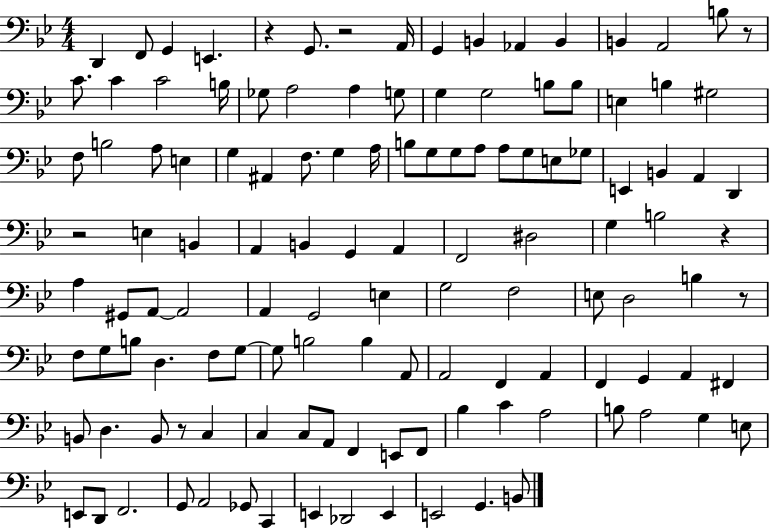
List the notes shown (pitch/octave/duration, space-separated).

D2/q F2/e G2/q E2/q. R/q G2/e. R/h A2/s G2/q B2/q Ab2/q B2/q B2/q A2/h B3/e R/e C4/e. C4/q C4/h B3/s Gb3/e A3/h A3/q G3/e G3/q G3/h B3/e B3/e E3/q B3/q G#3/h F3/e B3/h A3/e E3/q G3/q A#2/q F3/e. G3/q A3/s B3/e G3/e G3/e A3/e A3/e G3/e E3/e Gb3/e E2/q B2/q A2/q D2/q R/h E3/q B2/q A2/q B2/q G2/q A2/q F2/h D#3/h G3/q B3/h R/q A3/q G#2/e A2/e A2/h A2/q G2/h E3/q G3/h F3/h E3/e D3/h B3/q R/e F3/e G3/e B3/e D3/q. F3/e G3/e G3/e B3/h B3/q A2/e A2/h F2/q A2/q F2/q G2/q A2/q F#2/q B2/e D3/q. B2/e R/e C3/q C3/q C3/e A2/e F2/q E2/e F2/e Bb3/q C4/q A3/h B3/e A3/h G3/q E3/e E2/e D2/e F2/h. G2/e A2/h Gb2/e C2/q E2/q Db2/h E2/q E2/h G2/q. B2/e